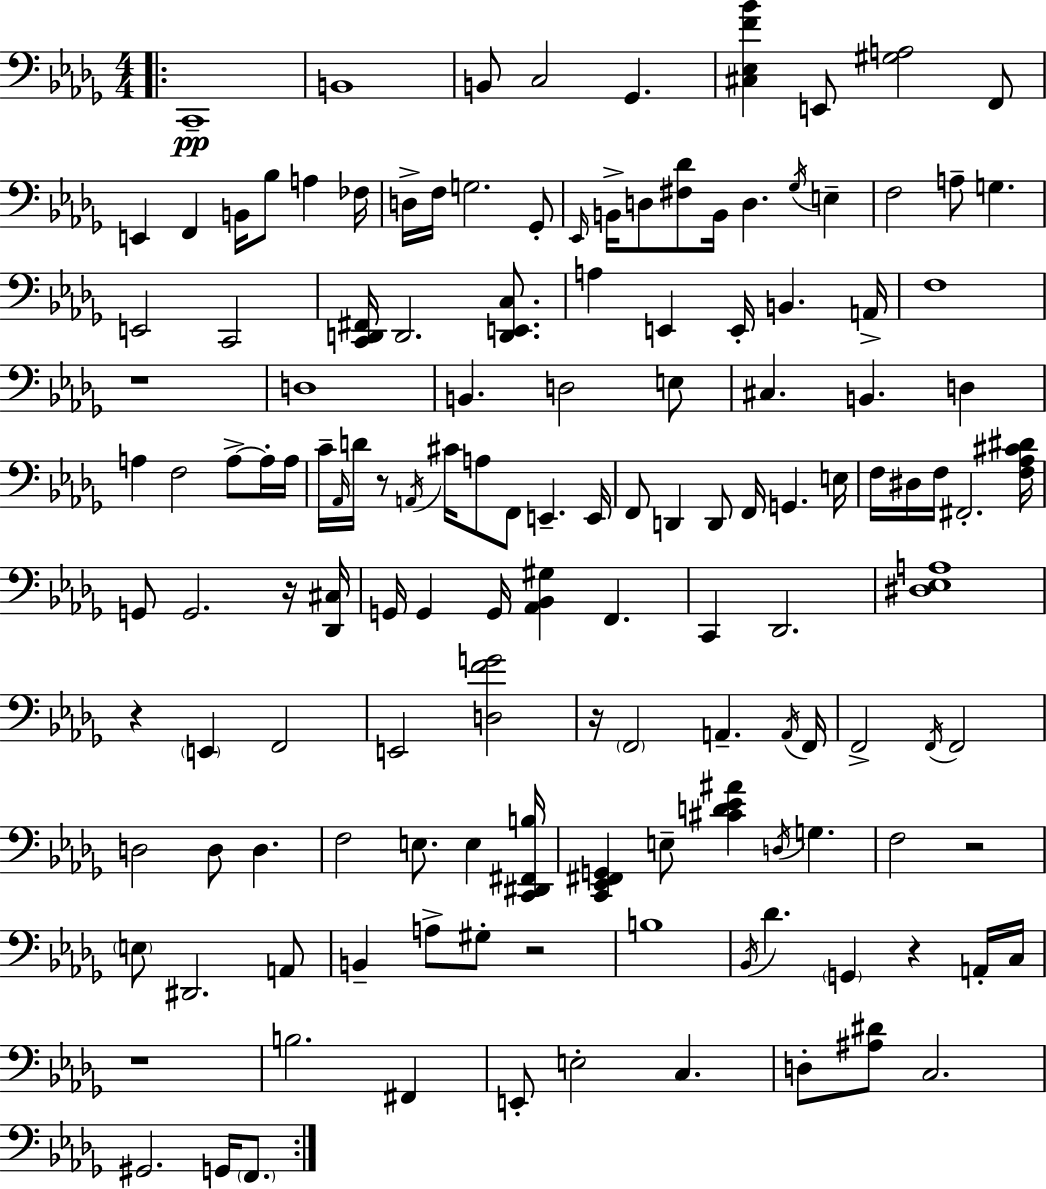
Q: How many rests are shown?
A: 9